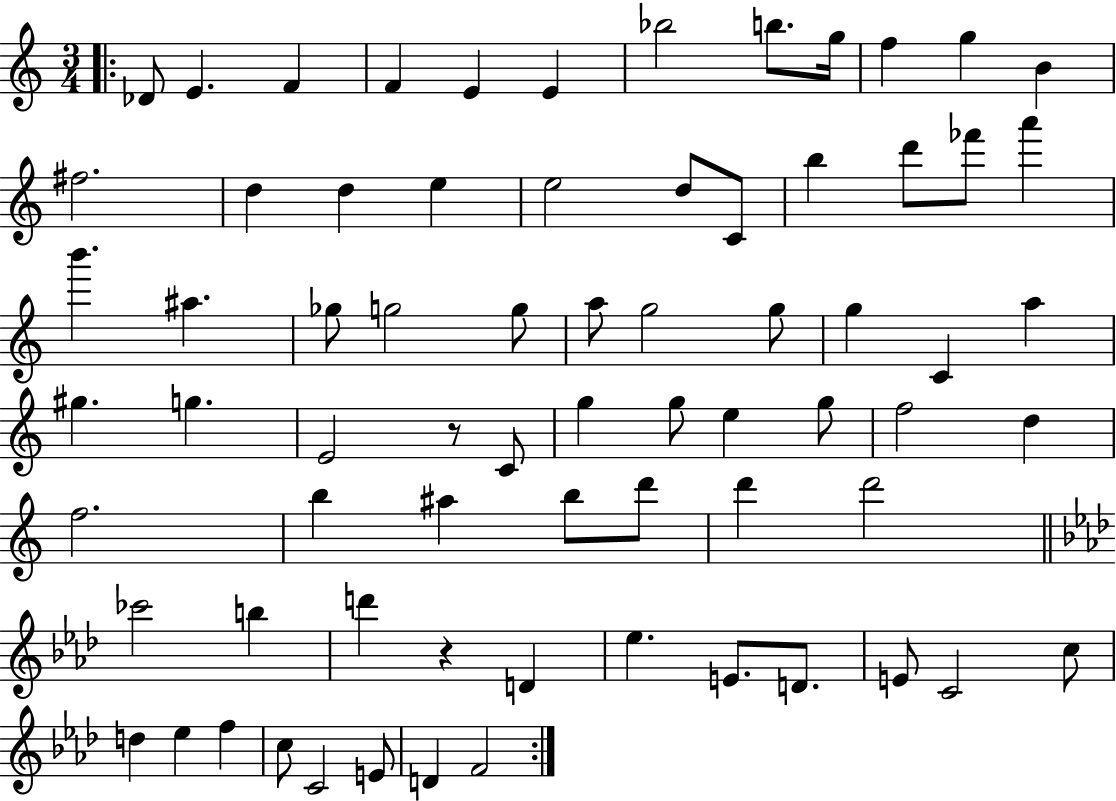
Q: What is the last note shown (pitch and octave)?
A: F4